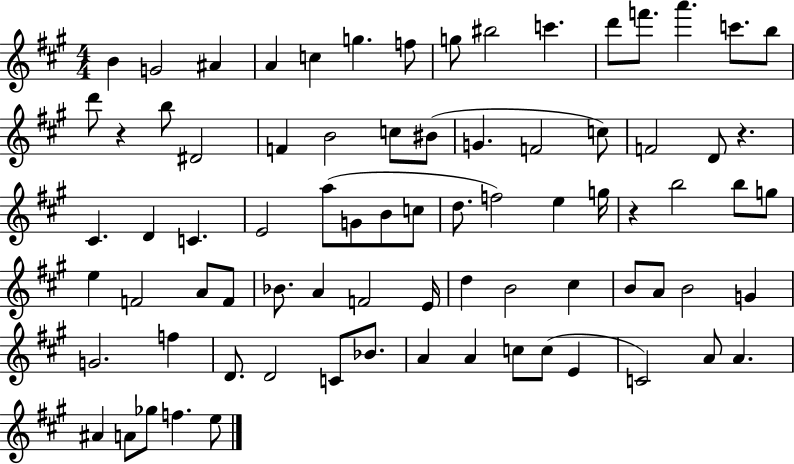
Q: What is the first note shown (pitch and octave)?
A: B4